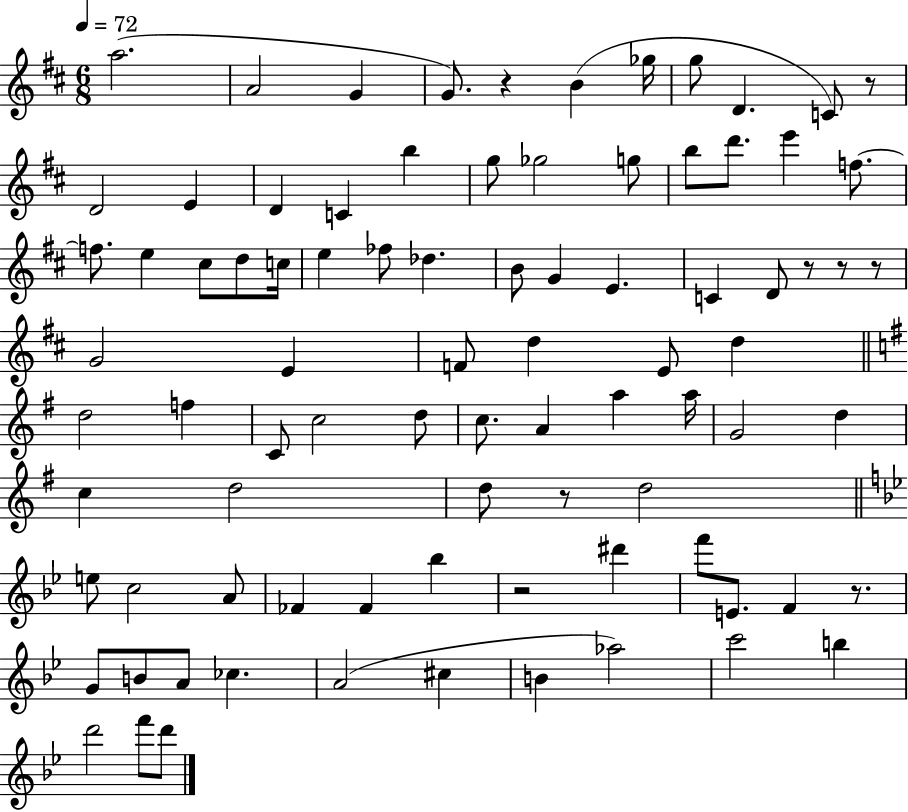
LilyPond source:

{
  \clef treble
  \numericTimeSignature
  \time 6/8
  \key d \major
  \tempo 4 = 72
  a''2.( | a'2 g'4 | g'8.) r4 b'4( ges''16 | g''8 d'4. c'8) r8 | \break d'2 e'4 | d'4 c'4 b''4 | g''8 ges''2 g''8 | b''8 d'''8. e'''4 f''8.~ | \break f''8. e''4 cis''8 d''8 c''16 | e''4 fes''8 des''4. | b'8 g'4 e'4. | c'4 d'8 r8 r8 r8 | \break g'2 e'4 | f'8 d''4 e'8 d''4 | \bar "||" \break \key g \major d''2 f''4 | c'8 c''2 d''8 | c''8. a'4 a''4 a''16 | g'2 d''4 | \break c''4 d''2 | d''8 r8 d''2 | \bar "||" \break \key g \minor e''8 c''2 a'8 | fes'4 fes'4 bes''4 | r2 dis'''4 | f'''8 e'8. f'4 r8. | \break g'8 b'8 a'8 ces''4. | a'2( cis''4 | b'4 aes''2) | c'''2 b''4 | \break d'''2 f'''8 d'''8 | \bar "|."
}